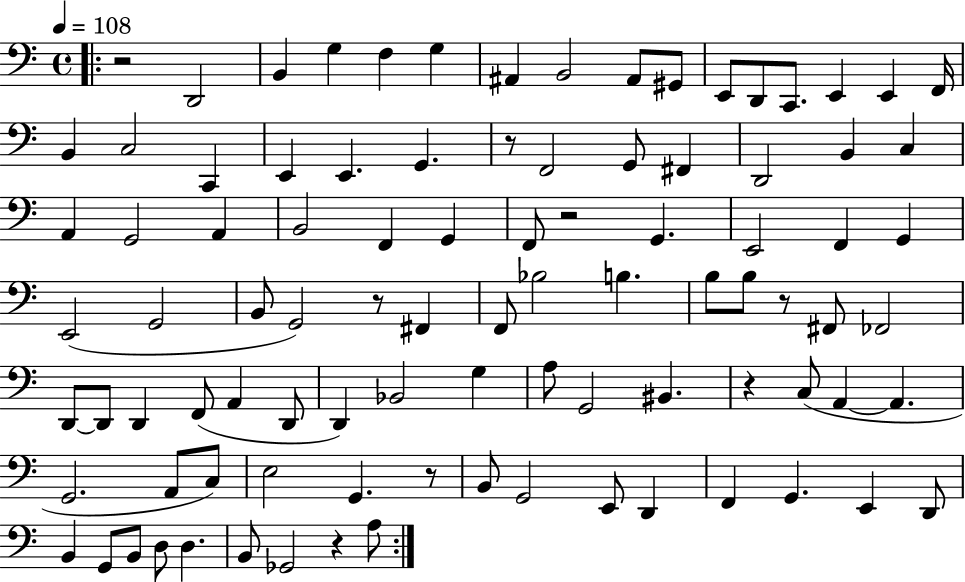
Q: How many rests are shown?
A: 8